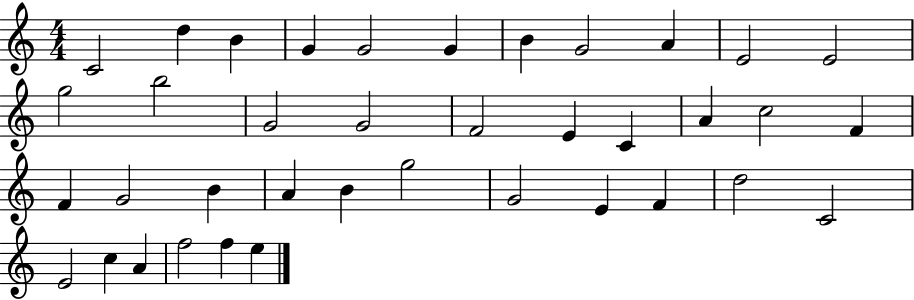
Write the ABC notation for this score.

X:1
T:
M:4/4
L:1/8
K:C
C4 d2 B2 | G2 G4 G2 | B2 G4 A2 | E4 E4 |
g4 b4 | G4 G4 | F4 E2 C2 | A2 c4 F2 |
F2 G4 B2 | A2 B2 g4 | G4 E2 F2 | d4 C4 |
E4 c2 A2 | f4 f2 e2 |]